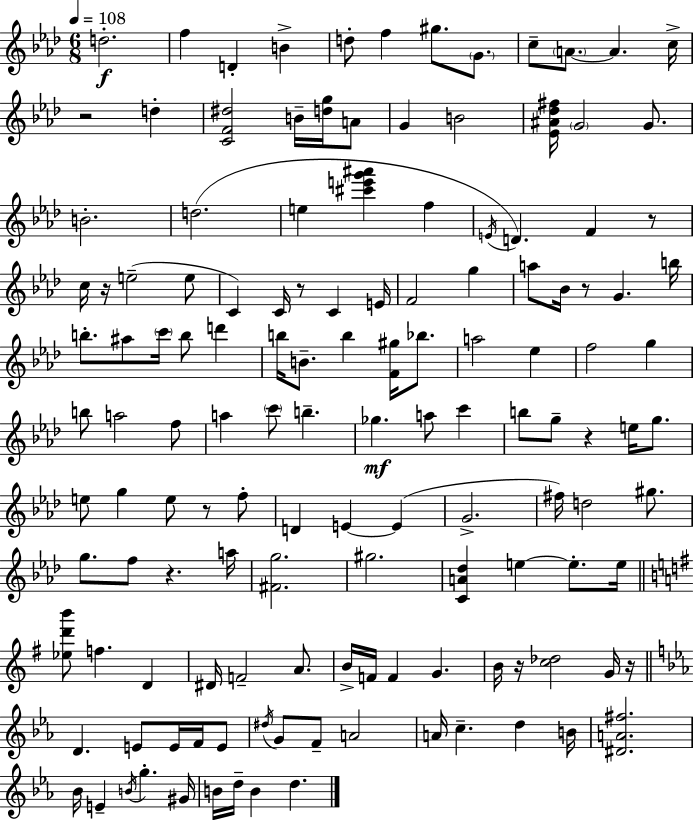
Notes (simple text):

D5/h. F5/q D4/q B4/q D5/e F5/q G#5/e. G4/e. C5/e A4/e. A4/q. C5/s R/h D5/q [C4,F4,D#5]/h B4/s [D5,G5]/s A4/e G4/q B4/h [Eb4,A#4,Db5,F#5]/s G4/h G4/e. B4/h. D5/h. E5/q [C#6,E6,G6,A#6]/q F5/q {E4/s} D4/q. F4/q R/e C5/s R/s E5/h E5/e C4/q C4/s R/e C4/q E4/s F4/h G5/q A5/e Bb4/s R/e G4/q. B5/s B5/e. A#5/e C6/s B5/e D6/q B5/s B4/e. B5/q [F4,G#5]/s Bb5/e. A5/h Eb5/q F5/h G5/q B5/e A5/h F5/e A5/q C6/e B5/q. Gb5/q. A5/e C6/q B5/e G5/e R/q E5/s G5/e. E5/e G5/q E5/e R/e F5/e D4/q E4/q E4/q G4/h. F#5/s D5/h G#5/e. G5/e. F5/e R/q. A5/s [F#4,G5]/h. G#5/h. [C4,A4,Db5]/q E5/q E5/e. E5/s [Eb5,D6,B6]/e F5/q. D4/q D#4/s F4/h A4/e. B4/s F4/s F4/q G4/q. B4/s R/s [C5,Db5]/h G4/s R/s D4/q. E4/e E4/s F4/s E4/e {D#5/s} G4/e F4/e A4/h A4/s C5/q. D5/q B4/s [D#4,A4,F#5]/h. Bb4/s E4/q {B4/s} G5/q. G#4/s B4/s D5/s B4/q D5/q.